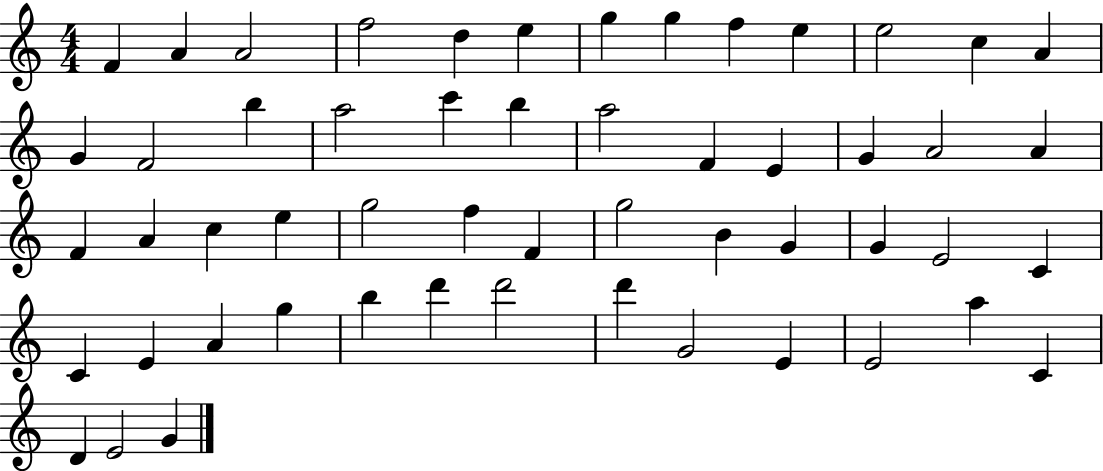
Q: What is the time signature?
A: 4/4